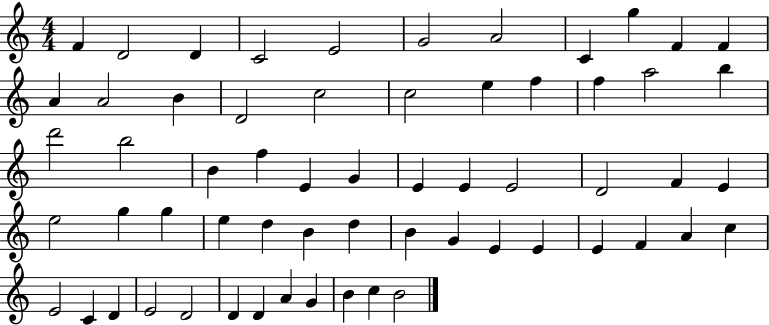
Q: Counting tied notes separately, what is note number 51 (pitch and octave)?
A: C4